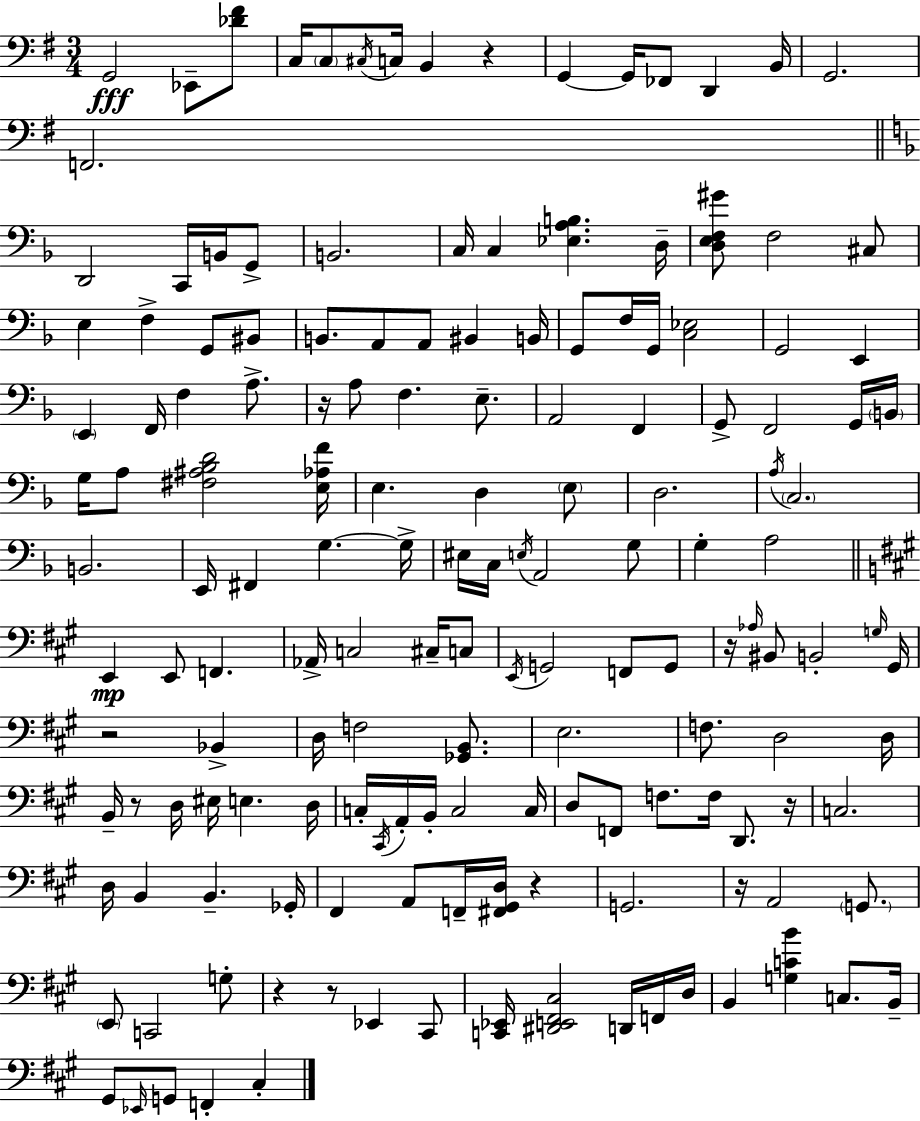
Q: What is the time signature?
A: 3/4